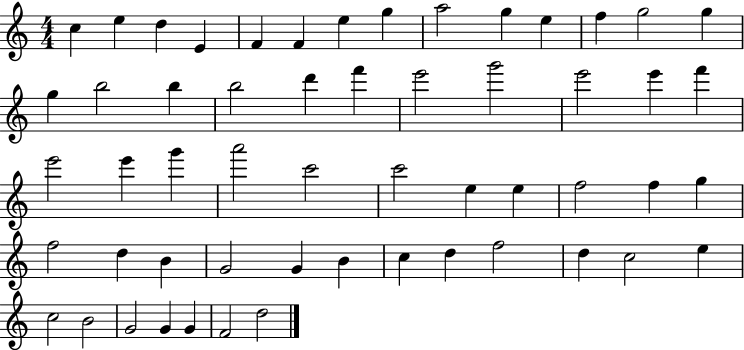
C5/q E5/q D5/q E4/q F4/q F4/q E5/q G5/q A5/h G5/q E5/q F5/q G5/h G5/q G5/q B5/h B5/q B5/h D6/q F6/q E6/h G6/h E6/h E6/q F6/q E6/h E6/q G6/q A6/h C6/h C6/h E5/q E5/q F5/h F5/q G5/q F5/h D5/q B4/q G4/h G4/q B4/q C5/q D5/q F5/h D5/q C5/h E5/q C5/h B4/h G4/h G4/q G4/q F4/h D5/h